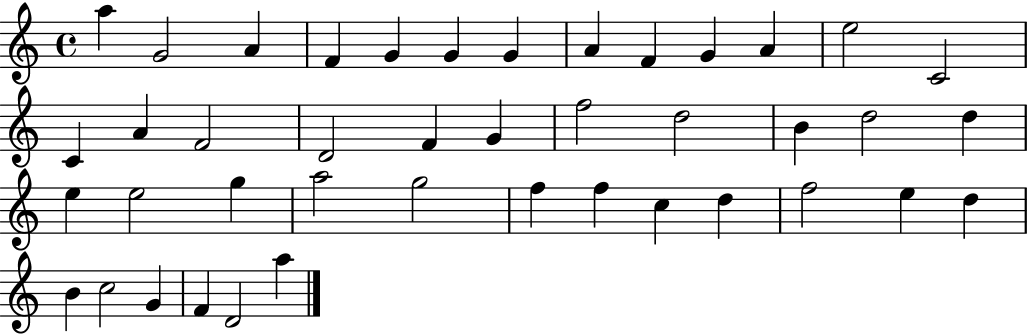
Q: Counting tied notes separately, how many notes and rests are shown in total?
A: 42